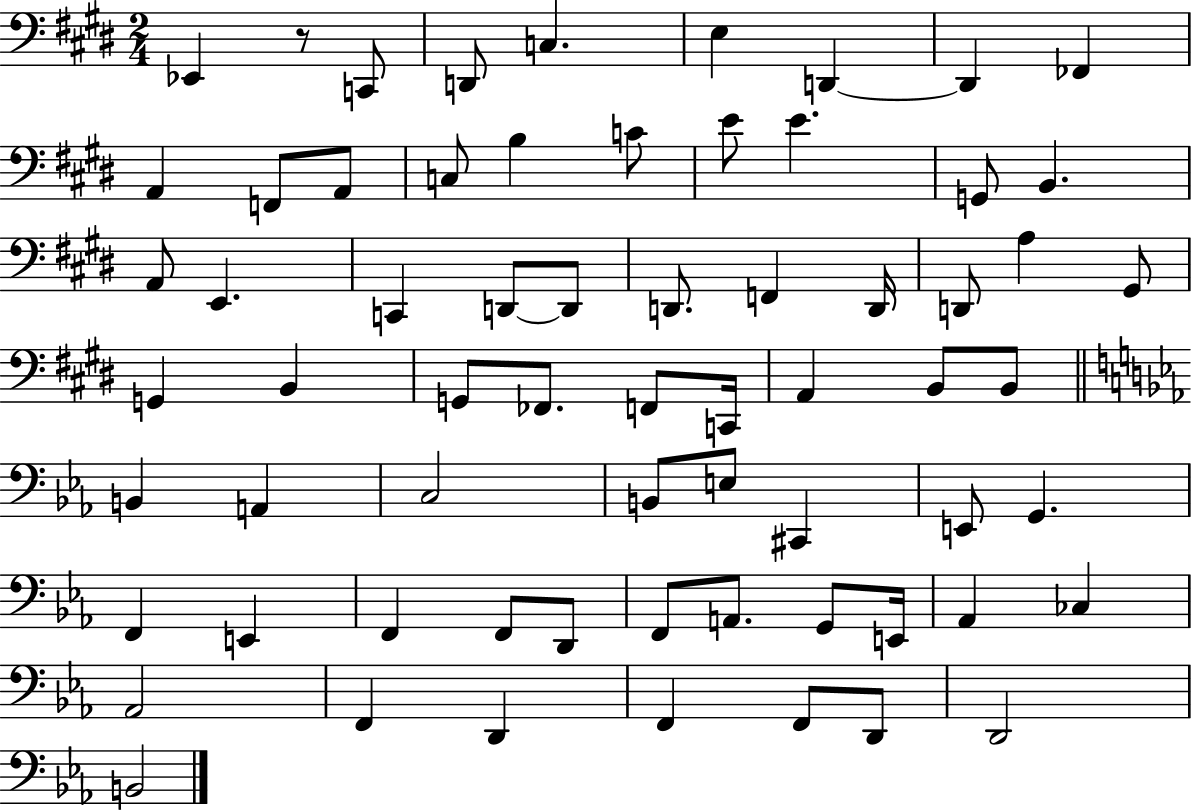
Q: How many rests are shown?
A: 1